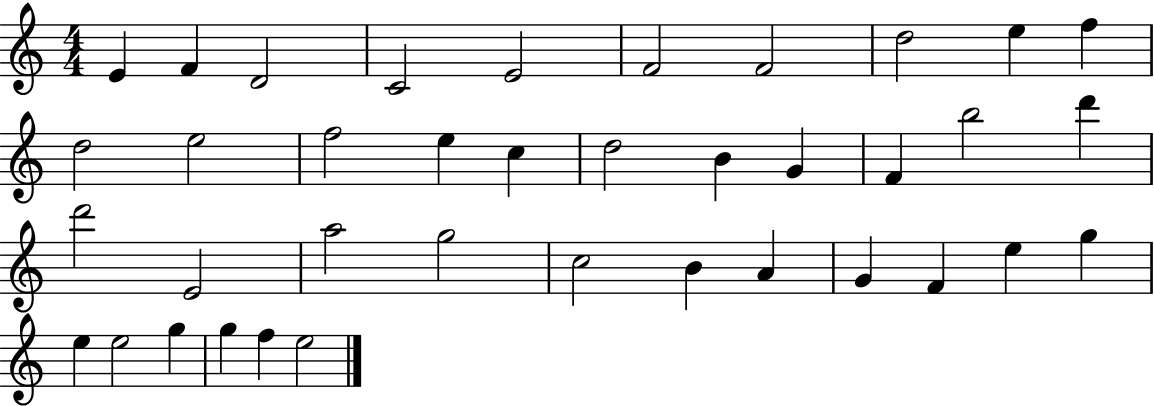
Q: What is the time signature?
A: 4/4